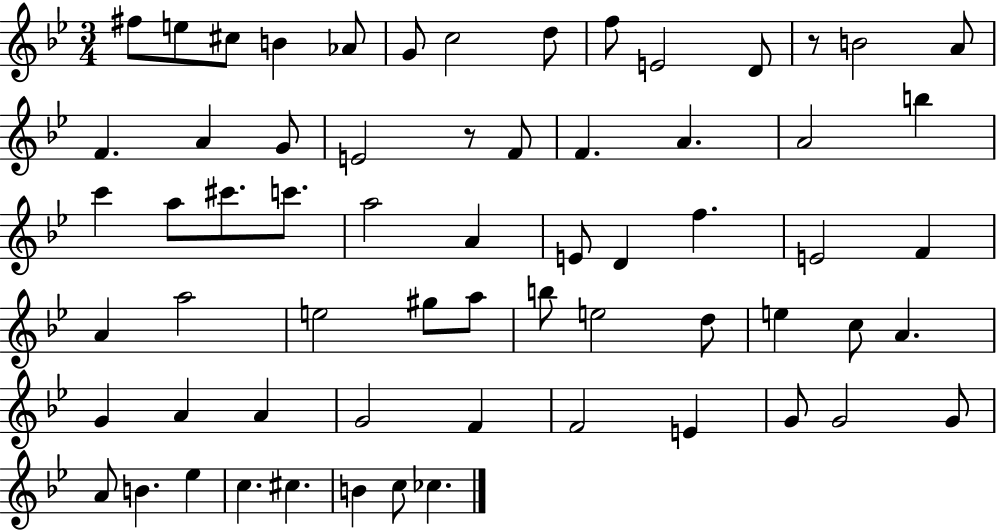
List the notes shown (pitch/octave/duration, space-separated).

F#5/e E5/e C#5/e B4/q Ab4/e G4/e C5/h D5/e F5/e E4/h D4/e R/e B4/h A4/e F4/q. A4/q G4/e E4/h R/e F4/e F4/q. A4/q. A4/h B5/q C6/q A5/e C#6/e. C6/e. A5/h A4/q E4/e D4/q F5/q. E4/h F4/q A4/q A5/h E5/h G#5/e A5/e B5/e E5/h D5/e E5/q C5/e A4/q. G4/q A4/q A4/q G4/h F4/q F4/h E4/q G4/e G4/h G4/e A4/e B4/q. Eb5/q C5/q. C#5/q. B4/q C5/e Cb5/q.